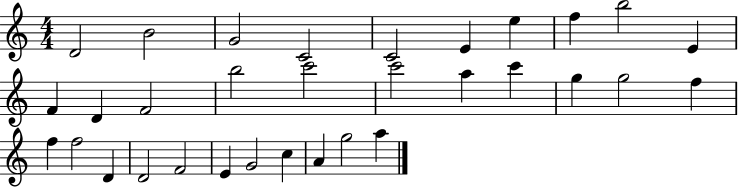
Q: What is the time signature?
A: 4/4